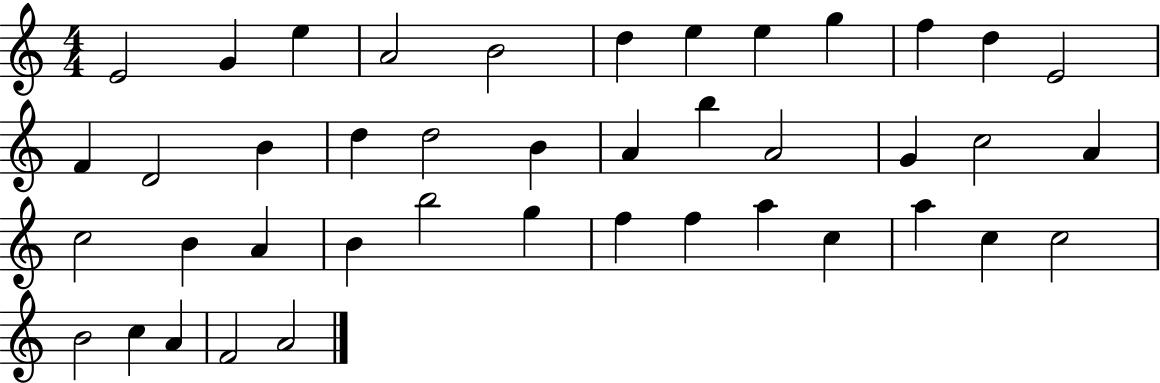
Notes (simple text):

E4/h G4/q E5/q A4/h B4/h D5/q E5/q E5/q G5/q F5/q D5/q E4/h F4/q D4/h B4/q D5/q D5/h B4/q A4/q B5/q A4/h G4/q C5/h A4/q C5/h B4/q A4/q B4/q B5/h G5/q F5/q F5/q A5/q C5/q A5/q C5/q C5/h B4/h C5/q A4/q F4/h A4/h